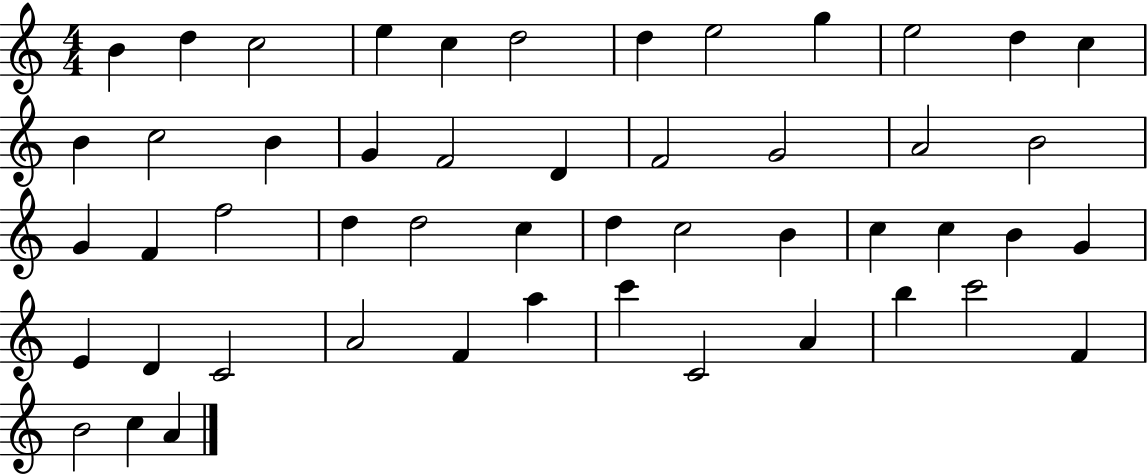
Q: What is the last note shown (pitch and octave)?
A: A4